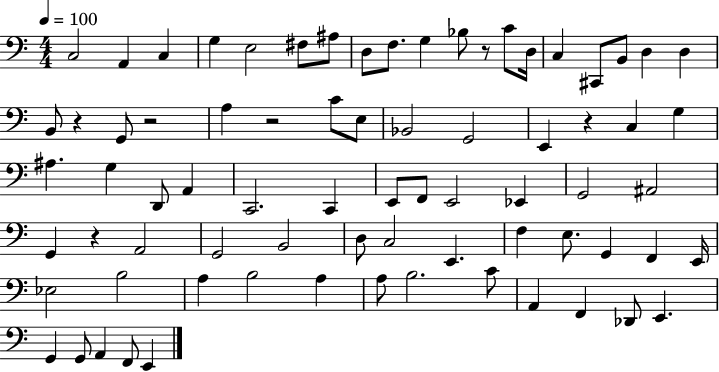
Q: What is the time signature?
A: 4/4